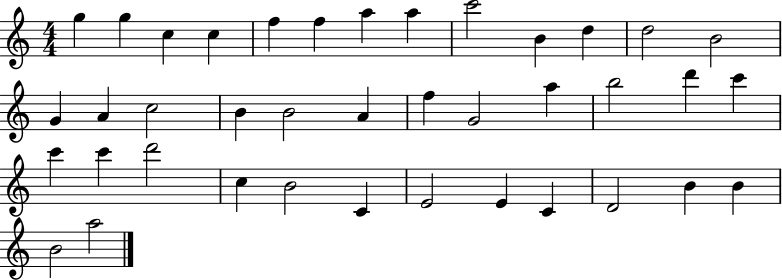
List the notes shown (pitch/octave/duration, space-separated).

G5/q G5/q C5/q C5/q F5/q F5/q A5/q A5/q C6/h B4/q D5/q D5/h B4/h G4/q A4/q C5/h B4/q B4/h A4/q F5/q G4/h A5/q B5/h D6/q C6/q C6/q C6/q D6/h C5/q B4/h C4/q E4/h E4/q C4/q D4/h B4/q B4/q B4/h A5/h